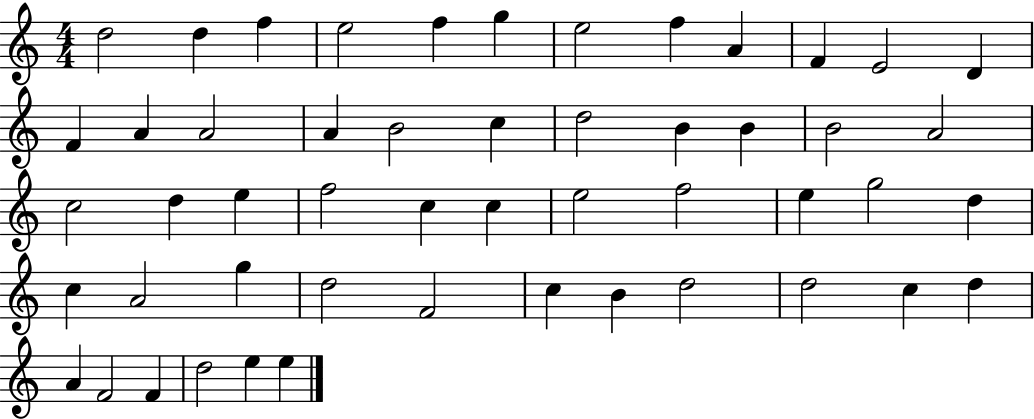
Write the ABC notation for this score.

X:1
T:
M:4/4
L:1/8
K:C
d4 d2 f2 | e4 f2 g2 | e4 f2 A2 | F2 E4 D2 |
F2 A2 A4 | A2 B4 c2 | d4 B2 B2 | B4 A4 |
c4 d2 e2 | f4 c2 c2 | e4 f4 | e2 g4 d2 |
c2 A4 g2 | d4 F4 | c2 B2 d4 | d4 c2 d2 |
A2 F4 F2 | d4 e2 e2 |]